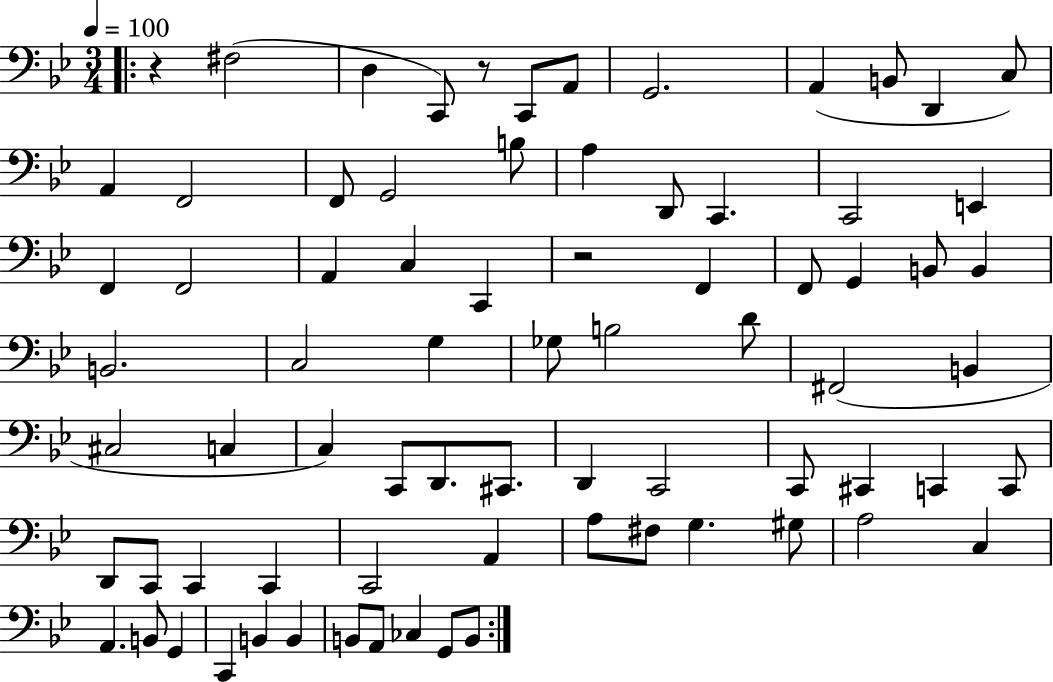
X:1
T:
M:3/4
L:1/8
Q:1/4=100
K:Bb clef=bass
|: z2 (^F,4 | D,2 C,,) z C,, A,, | G,,6 | (A,,2 =B,, D,,2 C,) |
A,,2 F,,4 | F,, G,,4 =B, | A,2 D,, C,,3 | C,,4 =E,,2 |
F,,2 F,,4 | A,,2 C,2 C,,2 | z4 F,,2 | F,, G,,2 =B,, =B,,2 |
=B,,6 | C,4 G,2 | _G, =B,4 D | (^F,,4 =B,,2 |
^C,4 =C,2 | C,2) C,, D,,3/2 ^C,,3/2 | D,,2 C,,4 | C,, ^C,,2 =C,,2 =C,, |
D,, C,, C,,2 C,,2 | C,,4 A,,2 | A, ^F, G,3 ^G, | A,4 C,2 |
A,,3 =B,, G,,2 | C,,2 =B,,2 =B,,2 | =B,, A,, _C,2 G,, =B,, :|